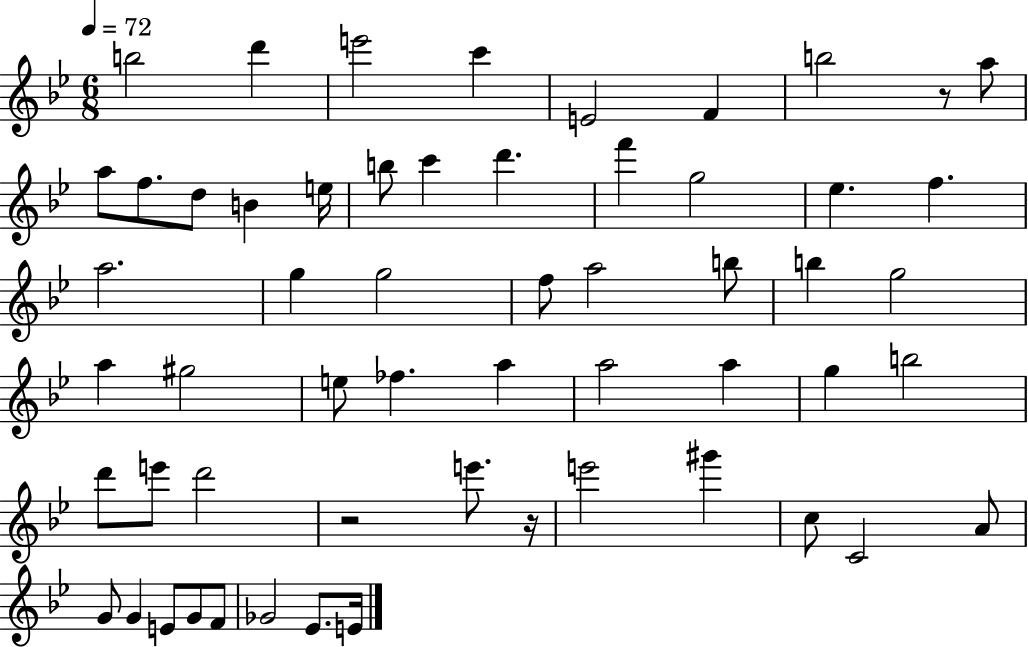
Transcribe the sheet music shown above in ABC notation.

X:1
T:
M:6/8
L:1/8
Q:1/4=72
K:Bb
=b4 d'2 | =e'4 c'2 | =E4 F2 | =b4 z a |
a f3/2 d =B2 =e/2 | =b c'2 d'3 | f'2 g4 | e3 f3 |
a6 | g2 g4 | f a4 =b | =b2 g4 |
a2 ^g4 | =e _f3 a2 | a4 a2 | g2 =b4 |
d' =e' d'4 | z4 =e'3/2 z/2 | =e'4 ^g'2 | c C4 A |
G G2 =E G F | _G4 E3/2 =E/2 |]